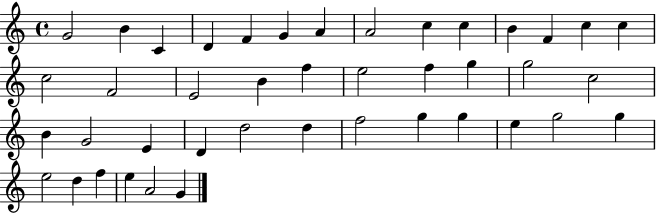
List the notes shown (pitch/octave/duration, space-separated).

G4/h B4/q C4/q D4/q F4/q G4/q A4/q A4/h C5/q C5/q B4/q F4/q C5/q C5/q C5/h F4/h E4/h B4/q F5/q E5/h F5/q G5/q G5/h C5/h B4/q G4/h E4/q D4/q D5/h D5/q F5/h G5/q G5/q E5/q G5/h G5/q E5/h D5/q F5/q E5/q A4/h G4/q